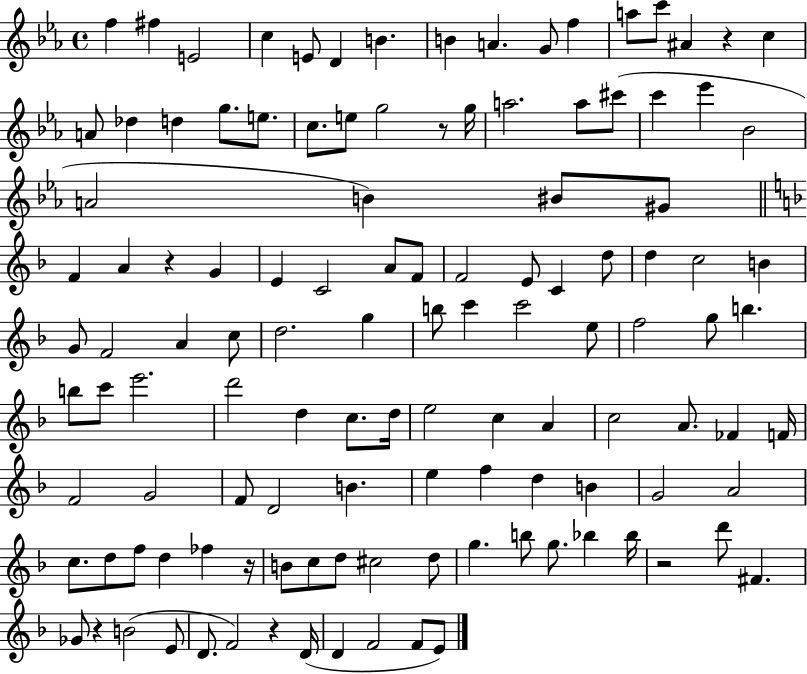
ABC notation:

X:1
T:
M:C
L:1/8
K:Eb
f2 ^f2 =E4 | c2 =E D2 =B3 | =B2 =A3 G f2 | =a c' ^A2 z2 c2 |
=A _d2 =d2 g3/2 =e3/2 | c3/2 =e g4 z g/2 | =a6 =a (^c' | c'2 e'2 B4 |
=A4 =B2) ^B ^G ||
K:F
F2 A2 z2 G2 | E2 C4 A F | F4 E C2 d | d2 c4 =B2 |
G F4 A2 c | d6 g2 | =b c'2 c'4 e | f4 g =b3 |
=b c' e'6 | d'4 d2 c3/2 d/2 | e4 c2 A2 | c4 A3/2 _F2 =F/2 |
F4 G4 | F D4 =B3 | e2 f2 d2 =B2 | G4 A4 |
c3/2 d f d2 _f2 z/2 | =B c d ^c4 d | g3 =b g3/2 _b2 _b/2 | z4 d' ^F3 |
_G z2 (=B4 E | D3/2 F4) z2 (D/2 | D2 F4 F E) |]